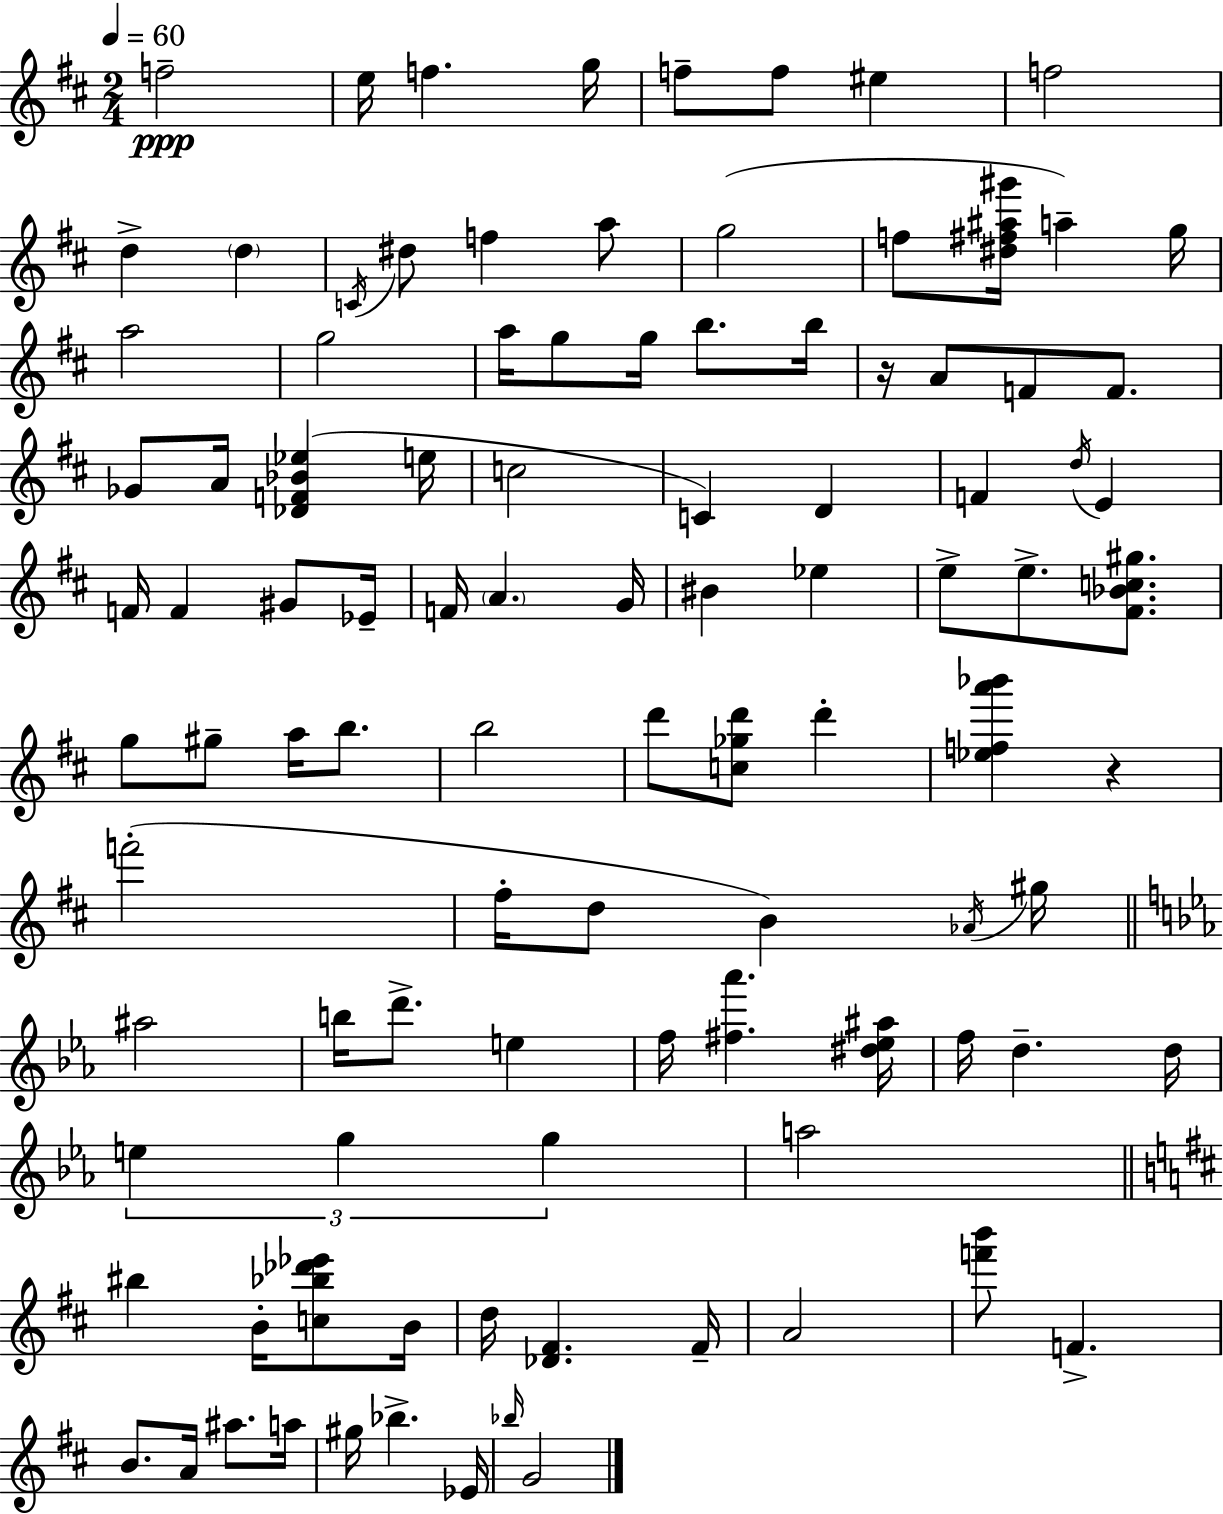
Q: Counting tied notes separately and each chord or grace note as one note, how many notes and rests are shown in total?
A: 101